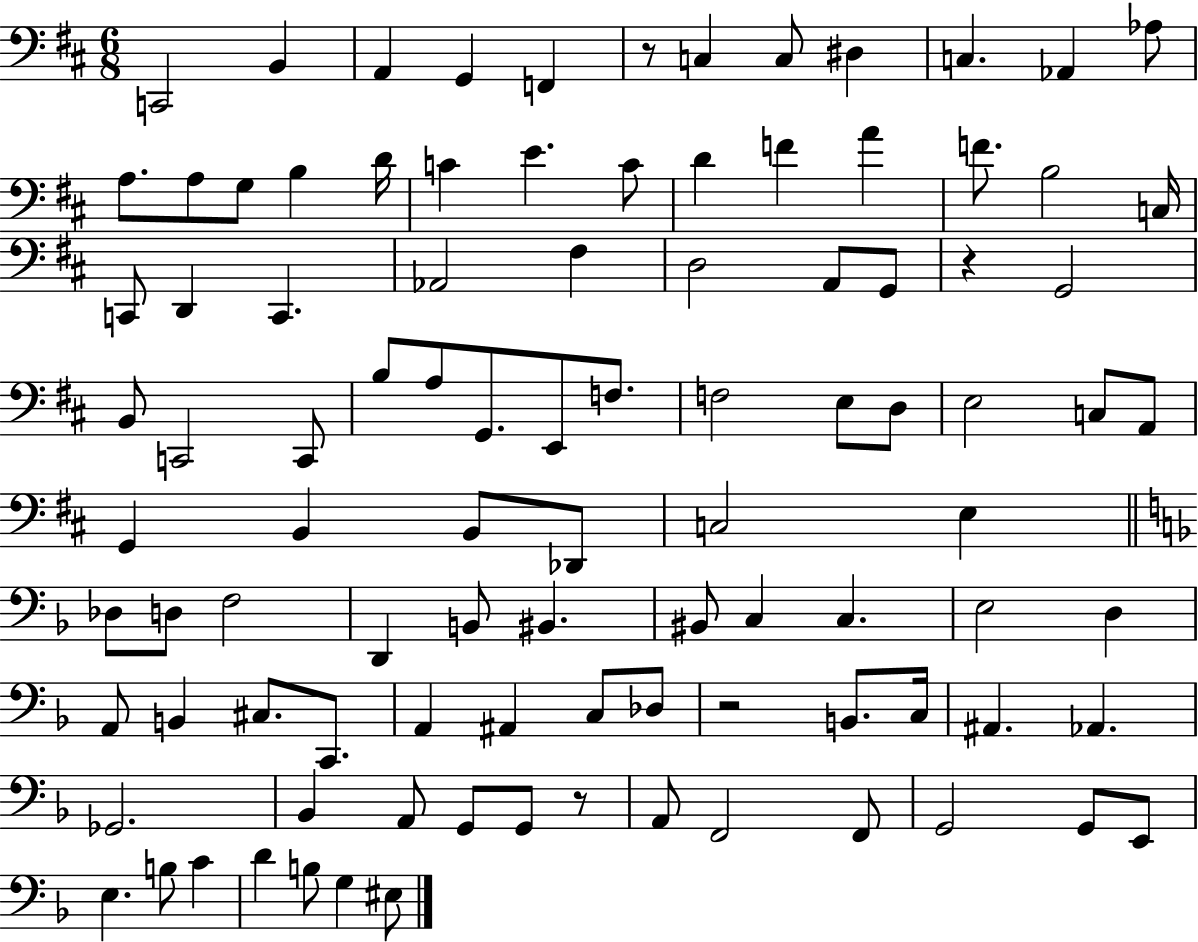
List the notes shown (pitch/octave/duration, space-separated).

C2/h B2/q A2/q G2/q F2/q R/e C3/q C3/e D#3/q C3/q. Ab2/q Ab3/e A3/e. A3/e G3/e B3/q D4/s C4/q E4/q. C4/e D4/q F4/q A4/q F4/e. B3/h C3/s C2/e D2/q C2/q. Ab2/h F#3/q D3/h A2/e G2/e R/q G2/h B2/e C2/h C2/e B3/e A3/e G2/e. E2/e F3/e. F3/h E3/e D3/e E3/h C3/e A2/e G2/q B2/q B2/e Db2/e C3/h E3/q Db3/e D3/e F3/h D2/q B2/e B#2/q. B#2/e C3/q C3/q. E3/h D3/q A2/e B2/q C#3/e. C2/e. A2/q A#2/q C3/e Db3/e R/h B2/e. C3/s A#2/q. Ab2/q. Gb2/h. Bb2/q A2/e G2/e G2/e R/e A2/e F2/h F2/e G2/h G2/e E2/e E3/q. B3/e C4/q D4/q B3/e G3/q E#3/e